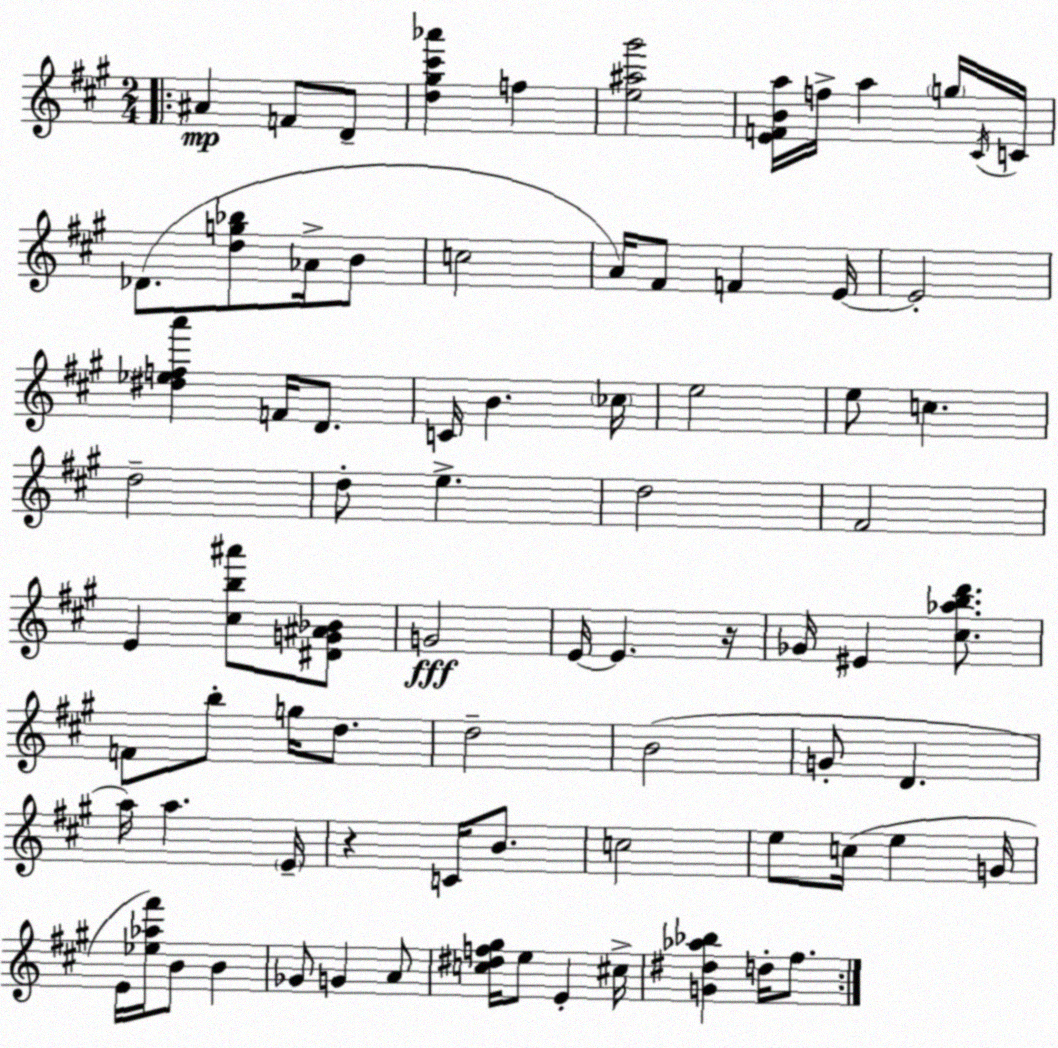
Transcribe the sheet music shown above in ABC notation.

X:1
T:
M:2/4
L:1/8
K:A
|: !mp!^A2 =F !tenuto!D | [dgc'_a']2 =f2 | [e^ag']4 | [E=FBa]/2 !accent!=f/2 a2 =g/2 {/C/2} =C/2 |
(_D3/2 [=d=g_b] !accent!_A/2 =B | =c4 | A/2) F =F2 E/2- | .E4 |
[^d_e=fa']2 =F/2 =D3/2 | =C/2 B3 _c/2 | e4 | e =c3 |
!tenuto!d4 | .d !accent!e3 | d4 | F4 |
E2 [cb^a'] [^D=G^A_B] | !fff!=G4 | E/2- E3 z/2 | _G/2 ^E2 [c_abd']3/2 |
=F .b =g/2 d3/2 | !tenuto!d4 | (B4 | .=G D3 |
a/2) a3 !tenuto!E/2 | z2 =C/2 B3/2 | =c4 | e (=c/2 e2 =G/2 |
E/2 [_e_af']/2) B B2 | _G =G2 A | [=c^d=fg]/2 e .E2 !accent!^c/2 | [=G^d_a_b]2 .=d/2 f3/2 :|